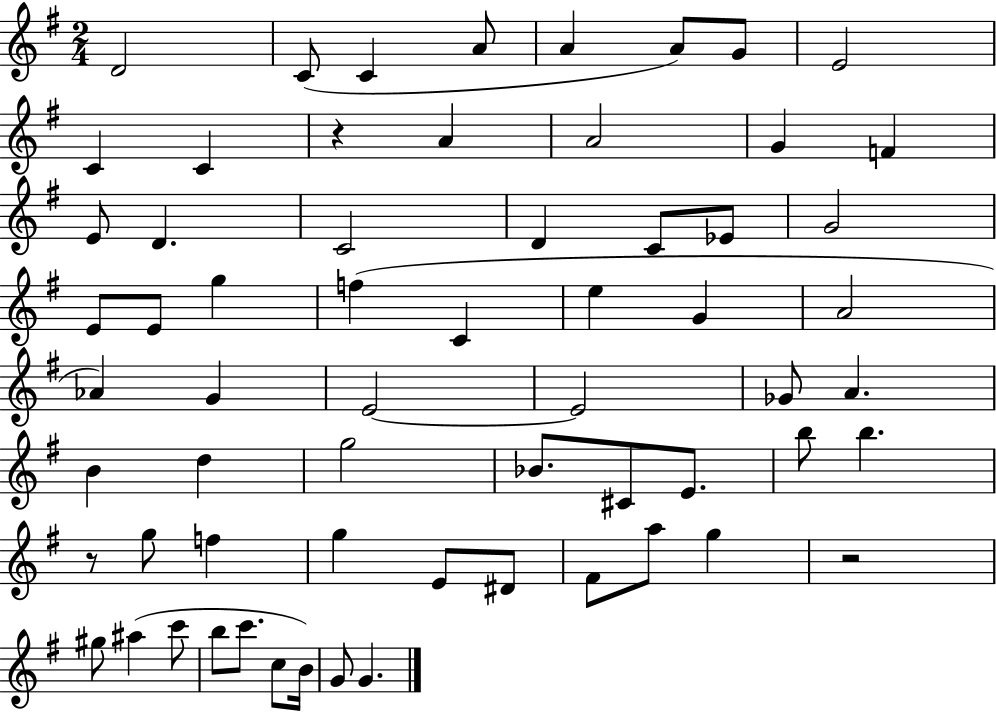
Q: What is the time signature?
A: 2/4